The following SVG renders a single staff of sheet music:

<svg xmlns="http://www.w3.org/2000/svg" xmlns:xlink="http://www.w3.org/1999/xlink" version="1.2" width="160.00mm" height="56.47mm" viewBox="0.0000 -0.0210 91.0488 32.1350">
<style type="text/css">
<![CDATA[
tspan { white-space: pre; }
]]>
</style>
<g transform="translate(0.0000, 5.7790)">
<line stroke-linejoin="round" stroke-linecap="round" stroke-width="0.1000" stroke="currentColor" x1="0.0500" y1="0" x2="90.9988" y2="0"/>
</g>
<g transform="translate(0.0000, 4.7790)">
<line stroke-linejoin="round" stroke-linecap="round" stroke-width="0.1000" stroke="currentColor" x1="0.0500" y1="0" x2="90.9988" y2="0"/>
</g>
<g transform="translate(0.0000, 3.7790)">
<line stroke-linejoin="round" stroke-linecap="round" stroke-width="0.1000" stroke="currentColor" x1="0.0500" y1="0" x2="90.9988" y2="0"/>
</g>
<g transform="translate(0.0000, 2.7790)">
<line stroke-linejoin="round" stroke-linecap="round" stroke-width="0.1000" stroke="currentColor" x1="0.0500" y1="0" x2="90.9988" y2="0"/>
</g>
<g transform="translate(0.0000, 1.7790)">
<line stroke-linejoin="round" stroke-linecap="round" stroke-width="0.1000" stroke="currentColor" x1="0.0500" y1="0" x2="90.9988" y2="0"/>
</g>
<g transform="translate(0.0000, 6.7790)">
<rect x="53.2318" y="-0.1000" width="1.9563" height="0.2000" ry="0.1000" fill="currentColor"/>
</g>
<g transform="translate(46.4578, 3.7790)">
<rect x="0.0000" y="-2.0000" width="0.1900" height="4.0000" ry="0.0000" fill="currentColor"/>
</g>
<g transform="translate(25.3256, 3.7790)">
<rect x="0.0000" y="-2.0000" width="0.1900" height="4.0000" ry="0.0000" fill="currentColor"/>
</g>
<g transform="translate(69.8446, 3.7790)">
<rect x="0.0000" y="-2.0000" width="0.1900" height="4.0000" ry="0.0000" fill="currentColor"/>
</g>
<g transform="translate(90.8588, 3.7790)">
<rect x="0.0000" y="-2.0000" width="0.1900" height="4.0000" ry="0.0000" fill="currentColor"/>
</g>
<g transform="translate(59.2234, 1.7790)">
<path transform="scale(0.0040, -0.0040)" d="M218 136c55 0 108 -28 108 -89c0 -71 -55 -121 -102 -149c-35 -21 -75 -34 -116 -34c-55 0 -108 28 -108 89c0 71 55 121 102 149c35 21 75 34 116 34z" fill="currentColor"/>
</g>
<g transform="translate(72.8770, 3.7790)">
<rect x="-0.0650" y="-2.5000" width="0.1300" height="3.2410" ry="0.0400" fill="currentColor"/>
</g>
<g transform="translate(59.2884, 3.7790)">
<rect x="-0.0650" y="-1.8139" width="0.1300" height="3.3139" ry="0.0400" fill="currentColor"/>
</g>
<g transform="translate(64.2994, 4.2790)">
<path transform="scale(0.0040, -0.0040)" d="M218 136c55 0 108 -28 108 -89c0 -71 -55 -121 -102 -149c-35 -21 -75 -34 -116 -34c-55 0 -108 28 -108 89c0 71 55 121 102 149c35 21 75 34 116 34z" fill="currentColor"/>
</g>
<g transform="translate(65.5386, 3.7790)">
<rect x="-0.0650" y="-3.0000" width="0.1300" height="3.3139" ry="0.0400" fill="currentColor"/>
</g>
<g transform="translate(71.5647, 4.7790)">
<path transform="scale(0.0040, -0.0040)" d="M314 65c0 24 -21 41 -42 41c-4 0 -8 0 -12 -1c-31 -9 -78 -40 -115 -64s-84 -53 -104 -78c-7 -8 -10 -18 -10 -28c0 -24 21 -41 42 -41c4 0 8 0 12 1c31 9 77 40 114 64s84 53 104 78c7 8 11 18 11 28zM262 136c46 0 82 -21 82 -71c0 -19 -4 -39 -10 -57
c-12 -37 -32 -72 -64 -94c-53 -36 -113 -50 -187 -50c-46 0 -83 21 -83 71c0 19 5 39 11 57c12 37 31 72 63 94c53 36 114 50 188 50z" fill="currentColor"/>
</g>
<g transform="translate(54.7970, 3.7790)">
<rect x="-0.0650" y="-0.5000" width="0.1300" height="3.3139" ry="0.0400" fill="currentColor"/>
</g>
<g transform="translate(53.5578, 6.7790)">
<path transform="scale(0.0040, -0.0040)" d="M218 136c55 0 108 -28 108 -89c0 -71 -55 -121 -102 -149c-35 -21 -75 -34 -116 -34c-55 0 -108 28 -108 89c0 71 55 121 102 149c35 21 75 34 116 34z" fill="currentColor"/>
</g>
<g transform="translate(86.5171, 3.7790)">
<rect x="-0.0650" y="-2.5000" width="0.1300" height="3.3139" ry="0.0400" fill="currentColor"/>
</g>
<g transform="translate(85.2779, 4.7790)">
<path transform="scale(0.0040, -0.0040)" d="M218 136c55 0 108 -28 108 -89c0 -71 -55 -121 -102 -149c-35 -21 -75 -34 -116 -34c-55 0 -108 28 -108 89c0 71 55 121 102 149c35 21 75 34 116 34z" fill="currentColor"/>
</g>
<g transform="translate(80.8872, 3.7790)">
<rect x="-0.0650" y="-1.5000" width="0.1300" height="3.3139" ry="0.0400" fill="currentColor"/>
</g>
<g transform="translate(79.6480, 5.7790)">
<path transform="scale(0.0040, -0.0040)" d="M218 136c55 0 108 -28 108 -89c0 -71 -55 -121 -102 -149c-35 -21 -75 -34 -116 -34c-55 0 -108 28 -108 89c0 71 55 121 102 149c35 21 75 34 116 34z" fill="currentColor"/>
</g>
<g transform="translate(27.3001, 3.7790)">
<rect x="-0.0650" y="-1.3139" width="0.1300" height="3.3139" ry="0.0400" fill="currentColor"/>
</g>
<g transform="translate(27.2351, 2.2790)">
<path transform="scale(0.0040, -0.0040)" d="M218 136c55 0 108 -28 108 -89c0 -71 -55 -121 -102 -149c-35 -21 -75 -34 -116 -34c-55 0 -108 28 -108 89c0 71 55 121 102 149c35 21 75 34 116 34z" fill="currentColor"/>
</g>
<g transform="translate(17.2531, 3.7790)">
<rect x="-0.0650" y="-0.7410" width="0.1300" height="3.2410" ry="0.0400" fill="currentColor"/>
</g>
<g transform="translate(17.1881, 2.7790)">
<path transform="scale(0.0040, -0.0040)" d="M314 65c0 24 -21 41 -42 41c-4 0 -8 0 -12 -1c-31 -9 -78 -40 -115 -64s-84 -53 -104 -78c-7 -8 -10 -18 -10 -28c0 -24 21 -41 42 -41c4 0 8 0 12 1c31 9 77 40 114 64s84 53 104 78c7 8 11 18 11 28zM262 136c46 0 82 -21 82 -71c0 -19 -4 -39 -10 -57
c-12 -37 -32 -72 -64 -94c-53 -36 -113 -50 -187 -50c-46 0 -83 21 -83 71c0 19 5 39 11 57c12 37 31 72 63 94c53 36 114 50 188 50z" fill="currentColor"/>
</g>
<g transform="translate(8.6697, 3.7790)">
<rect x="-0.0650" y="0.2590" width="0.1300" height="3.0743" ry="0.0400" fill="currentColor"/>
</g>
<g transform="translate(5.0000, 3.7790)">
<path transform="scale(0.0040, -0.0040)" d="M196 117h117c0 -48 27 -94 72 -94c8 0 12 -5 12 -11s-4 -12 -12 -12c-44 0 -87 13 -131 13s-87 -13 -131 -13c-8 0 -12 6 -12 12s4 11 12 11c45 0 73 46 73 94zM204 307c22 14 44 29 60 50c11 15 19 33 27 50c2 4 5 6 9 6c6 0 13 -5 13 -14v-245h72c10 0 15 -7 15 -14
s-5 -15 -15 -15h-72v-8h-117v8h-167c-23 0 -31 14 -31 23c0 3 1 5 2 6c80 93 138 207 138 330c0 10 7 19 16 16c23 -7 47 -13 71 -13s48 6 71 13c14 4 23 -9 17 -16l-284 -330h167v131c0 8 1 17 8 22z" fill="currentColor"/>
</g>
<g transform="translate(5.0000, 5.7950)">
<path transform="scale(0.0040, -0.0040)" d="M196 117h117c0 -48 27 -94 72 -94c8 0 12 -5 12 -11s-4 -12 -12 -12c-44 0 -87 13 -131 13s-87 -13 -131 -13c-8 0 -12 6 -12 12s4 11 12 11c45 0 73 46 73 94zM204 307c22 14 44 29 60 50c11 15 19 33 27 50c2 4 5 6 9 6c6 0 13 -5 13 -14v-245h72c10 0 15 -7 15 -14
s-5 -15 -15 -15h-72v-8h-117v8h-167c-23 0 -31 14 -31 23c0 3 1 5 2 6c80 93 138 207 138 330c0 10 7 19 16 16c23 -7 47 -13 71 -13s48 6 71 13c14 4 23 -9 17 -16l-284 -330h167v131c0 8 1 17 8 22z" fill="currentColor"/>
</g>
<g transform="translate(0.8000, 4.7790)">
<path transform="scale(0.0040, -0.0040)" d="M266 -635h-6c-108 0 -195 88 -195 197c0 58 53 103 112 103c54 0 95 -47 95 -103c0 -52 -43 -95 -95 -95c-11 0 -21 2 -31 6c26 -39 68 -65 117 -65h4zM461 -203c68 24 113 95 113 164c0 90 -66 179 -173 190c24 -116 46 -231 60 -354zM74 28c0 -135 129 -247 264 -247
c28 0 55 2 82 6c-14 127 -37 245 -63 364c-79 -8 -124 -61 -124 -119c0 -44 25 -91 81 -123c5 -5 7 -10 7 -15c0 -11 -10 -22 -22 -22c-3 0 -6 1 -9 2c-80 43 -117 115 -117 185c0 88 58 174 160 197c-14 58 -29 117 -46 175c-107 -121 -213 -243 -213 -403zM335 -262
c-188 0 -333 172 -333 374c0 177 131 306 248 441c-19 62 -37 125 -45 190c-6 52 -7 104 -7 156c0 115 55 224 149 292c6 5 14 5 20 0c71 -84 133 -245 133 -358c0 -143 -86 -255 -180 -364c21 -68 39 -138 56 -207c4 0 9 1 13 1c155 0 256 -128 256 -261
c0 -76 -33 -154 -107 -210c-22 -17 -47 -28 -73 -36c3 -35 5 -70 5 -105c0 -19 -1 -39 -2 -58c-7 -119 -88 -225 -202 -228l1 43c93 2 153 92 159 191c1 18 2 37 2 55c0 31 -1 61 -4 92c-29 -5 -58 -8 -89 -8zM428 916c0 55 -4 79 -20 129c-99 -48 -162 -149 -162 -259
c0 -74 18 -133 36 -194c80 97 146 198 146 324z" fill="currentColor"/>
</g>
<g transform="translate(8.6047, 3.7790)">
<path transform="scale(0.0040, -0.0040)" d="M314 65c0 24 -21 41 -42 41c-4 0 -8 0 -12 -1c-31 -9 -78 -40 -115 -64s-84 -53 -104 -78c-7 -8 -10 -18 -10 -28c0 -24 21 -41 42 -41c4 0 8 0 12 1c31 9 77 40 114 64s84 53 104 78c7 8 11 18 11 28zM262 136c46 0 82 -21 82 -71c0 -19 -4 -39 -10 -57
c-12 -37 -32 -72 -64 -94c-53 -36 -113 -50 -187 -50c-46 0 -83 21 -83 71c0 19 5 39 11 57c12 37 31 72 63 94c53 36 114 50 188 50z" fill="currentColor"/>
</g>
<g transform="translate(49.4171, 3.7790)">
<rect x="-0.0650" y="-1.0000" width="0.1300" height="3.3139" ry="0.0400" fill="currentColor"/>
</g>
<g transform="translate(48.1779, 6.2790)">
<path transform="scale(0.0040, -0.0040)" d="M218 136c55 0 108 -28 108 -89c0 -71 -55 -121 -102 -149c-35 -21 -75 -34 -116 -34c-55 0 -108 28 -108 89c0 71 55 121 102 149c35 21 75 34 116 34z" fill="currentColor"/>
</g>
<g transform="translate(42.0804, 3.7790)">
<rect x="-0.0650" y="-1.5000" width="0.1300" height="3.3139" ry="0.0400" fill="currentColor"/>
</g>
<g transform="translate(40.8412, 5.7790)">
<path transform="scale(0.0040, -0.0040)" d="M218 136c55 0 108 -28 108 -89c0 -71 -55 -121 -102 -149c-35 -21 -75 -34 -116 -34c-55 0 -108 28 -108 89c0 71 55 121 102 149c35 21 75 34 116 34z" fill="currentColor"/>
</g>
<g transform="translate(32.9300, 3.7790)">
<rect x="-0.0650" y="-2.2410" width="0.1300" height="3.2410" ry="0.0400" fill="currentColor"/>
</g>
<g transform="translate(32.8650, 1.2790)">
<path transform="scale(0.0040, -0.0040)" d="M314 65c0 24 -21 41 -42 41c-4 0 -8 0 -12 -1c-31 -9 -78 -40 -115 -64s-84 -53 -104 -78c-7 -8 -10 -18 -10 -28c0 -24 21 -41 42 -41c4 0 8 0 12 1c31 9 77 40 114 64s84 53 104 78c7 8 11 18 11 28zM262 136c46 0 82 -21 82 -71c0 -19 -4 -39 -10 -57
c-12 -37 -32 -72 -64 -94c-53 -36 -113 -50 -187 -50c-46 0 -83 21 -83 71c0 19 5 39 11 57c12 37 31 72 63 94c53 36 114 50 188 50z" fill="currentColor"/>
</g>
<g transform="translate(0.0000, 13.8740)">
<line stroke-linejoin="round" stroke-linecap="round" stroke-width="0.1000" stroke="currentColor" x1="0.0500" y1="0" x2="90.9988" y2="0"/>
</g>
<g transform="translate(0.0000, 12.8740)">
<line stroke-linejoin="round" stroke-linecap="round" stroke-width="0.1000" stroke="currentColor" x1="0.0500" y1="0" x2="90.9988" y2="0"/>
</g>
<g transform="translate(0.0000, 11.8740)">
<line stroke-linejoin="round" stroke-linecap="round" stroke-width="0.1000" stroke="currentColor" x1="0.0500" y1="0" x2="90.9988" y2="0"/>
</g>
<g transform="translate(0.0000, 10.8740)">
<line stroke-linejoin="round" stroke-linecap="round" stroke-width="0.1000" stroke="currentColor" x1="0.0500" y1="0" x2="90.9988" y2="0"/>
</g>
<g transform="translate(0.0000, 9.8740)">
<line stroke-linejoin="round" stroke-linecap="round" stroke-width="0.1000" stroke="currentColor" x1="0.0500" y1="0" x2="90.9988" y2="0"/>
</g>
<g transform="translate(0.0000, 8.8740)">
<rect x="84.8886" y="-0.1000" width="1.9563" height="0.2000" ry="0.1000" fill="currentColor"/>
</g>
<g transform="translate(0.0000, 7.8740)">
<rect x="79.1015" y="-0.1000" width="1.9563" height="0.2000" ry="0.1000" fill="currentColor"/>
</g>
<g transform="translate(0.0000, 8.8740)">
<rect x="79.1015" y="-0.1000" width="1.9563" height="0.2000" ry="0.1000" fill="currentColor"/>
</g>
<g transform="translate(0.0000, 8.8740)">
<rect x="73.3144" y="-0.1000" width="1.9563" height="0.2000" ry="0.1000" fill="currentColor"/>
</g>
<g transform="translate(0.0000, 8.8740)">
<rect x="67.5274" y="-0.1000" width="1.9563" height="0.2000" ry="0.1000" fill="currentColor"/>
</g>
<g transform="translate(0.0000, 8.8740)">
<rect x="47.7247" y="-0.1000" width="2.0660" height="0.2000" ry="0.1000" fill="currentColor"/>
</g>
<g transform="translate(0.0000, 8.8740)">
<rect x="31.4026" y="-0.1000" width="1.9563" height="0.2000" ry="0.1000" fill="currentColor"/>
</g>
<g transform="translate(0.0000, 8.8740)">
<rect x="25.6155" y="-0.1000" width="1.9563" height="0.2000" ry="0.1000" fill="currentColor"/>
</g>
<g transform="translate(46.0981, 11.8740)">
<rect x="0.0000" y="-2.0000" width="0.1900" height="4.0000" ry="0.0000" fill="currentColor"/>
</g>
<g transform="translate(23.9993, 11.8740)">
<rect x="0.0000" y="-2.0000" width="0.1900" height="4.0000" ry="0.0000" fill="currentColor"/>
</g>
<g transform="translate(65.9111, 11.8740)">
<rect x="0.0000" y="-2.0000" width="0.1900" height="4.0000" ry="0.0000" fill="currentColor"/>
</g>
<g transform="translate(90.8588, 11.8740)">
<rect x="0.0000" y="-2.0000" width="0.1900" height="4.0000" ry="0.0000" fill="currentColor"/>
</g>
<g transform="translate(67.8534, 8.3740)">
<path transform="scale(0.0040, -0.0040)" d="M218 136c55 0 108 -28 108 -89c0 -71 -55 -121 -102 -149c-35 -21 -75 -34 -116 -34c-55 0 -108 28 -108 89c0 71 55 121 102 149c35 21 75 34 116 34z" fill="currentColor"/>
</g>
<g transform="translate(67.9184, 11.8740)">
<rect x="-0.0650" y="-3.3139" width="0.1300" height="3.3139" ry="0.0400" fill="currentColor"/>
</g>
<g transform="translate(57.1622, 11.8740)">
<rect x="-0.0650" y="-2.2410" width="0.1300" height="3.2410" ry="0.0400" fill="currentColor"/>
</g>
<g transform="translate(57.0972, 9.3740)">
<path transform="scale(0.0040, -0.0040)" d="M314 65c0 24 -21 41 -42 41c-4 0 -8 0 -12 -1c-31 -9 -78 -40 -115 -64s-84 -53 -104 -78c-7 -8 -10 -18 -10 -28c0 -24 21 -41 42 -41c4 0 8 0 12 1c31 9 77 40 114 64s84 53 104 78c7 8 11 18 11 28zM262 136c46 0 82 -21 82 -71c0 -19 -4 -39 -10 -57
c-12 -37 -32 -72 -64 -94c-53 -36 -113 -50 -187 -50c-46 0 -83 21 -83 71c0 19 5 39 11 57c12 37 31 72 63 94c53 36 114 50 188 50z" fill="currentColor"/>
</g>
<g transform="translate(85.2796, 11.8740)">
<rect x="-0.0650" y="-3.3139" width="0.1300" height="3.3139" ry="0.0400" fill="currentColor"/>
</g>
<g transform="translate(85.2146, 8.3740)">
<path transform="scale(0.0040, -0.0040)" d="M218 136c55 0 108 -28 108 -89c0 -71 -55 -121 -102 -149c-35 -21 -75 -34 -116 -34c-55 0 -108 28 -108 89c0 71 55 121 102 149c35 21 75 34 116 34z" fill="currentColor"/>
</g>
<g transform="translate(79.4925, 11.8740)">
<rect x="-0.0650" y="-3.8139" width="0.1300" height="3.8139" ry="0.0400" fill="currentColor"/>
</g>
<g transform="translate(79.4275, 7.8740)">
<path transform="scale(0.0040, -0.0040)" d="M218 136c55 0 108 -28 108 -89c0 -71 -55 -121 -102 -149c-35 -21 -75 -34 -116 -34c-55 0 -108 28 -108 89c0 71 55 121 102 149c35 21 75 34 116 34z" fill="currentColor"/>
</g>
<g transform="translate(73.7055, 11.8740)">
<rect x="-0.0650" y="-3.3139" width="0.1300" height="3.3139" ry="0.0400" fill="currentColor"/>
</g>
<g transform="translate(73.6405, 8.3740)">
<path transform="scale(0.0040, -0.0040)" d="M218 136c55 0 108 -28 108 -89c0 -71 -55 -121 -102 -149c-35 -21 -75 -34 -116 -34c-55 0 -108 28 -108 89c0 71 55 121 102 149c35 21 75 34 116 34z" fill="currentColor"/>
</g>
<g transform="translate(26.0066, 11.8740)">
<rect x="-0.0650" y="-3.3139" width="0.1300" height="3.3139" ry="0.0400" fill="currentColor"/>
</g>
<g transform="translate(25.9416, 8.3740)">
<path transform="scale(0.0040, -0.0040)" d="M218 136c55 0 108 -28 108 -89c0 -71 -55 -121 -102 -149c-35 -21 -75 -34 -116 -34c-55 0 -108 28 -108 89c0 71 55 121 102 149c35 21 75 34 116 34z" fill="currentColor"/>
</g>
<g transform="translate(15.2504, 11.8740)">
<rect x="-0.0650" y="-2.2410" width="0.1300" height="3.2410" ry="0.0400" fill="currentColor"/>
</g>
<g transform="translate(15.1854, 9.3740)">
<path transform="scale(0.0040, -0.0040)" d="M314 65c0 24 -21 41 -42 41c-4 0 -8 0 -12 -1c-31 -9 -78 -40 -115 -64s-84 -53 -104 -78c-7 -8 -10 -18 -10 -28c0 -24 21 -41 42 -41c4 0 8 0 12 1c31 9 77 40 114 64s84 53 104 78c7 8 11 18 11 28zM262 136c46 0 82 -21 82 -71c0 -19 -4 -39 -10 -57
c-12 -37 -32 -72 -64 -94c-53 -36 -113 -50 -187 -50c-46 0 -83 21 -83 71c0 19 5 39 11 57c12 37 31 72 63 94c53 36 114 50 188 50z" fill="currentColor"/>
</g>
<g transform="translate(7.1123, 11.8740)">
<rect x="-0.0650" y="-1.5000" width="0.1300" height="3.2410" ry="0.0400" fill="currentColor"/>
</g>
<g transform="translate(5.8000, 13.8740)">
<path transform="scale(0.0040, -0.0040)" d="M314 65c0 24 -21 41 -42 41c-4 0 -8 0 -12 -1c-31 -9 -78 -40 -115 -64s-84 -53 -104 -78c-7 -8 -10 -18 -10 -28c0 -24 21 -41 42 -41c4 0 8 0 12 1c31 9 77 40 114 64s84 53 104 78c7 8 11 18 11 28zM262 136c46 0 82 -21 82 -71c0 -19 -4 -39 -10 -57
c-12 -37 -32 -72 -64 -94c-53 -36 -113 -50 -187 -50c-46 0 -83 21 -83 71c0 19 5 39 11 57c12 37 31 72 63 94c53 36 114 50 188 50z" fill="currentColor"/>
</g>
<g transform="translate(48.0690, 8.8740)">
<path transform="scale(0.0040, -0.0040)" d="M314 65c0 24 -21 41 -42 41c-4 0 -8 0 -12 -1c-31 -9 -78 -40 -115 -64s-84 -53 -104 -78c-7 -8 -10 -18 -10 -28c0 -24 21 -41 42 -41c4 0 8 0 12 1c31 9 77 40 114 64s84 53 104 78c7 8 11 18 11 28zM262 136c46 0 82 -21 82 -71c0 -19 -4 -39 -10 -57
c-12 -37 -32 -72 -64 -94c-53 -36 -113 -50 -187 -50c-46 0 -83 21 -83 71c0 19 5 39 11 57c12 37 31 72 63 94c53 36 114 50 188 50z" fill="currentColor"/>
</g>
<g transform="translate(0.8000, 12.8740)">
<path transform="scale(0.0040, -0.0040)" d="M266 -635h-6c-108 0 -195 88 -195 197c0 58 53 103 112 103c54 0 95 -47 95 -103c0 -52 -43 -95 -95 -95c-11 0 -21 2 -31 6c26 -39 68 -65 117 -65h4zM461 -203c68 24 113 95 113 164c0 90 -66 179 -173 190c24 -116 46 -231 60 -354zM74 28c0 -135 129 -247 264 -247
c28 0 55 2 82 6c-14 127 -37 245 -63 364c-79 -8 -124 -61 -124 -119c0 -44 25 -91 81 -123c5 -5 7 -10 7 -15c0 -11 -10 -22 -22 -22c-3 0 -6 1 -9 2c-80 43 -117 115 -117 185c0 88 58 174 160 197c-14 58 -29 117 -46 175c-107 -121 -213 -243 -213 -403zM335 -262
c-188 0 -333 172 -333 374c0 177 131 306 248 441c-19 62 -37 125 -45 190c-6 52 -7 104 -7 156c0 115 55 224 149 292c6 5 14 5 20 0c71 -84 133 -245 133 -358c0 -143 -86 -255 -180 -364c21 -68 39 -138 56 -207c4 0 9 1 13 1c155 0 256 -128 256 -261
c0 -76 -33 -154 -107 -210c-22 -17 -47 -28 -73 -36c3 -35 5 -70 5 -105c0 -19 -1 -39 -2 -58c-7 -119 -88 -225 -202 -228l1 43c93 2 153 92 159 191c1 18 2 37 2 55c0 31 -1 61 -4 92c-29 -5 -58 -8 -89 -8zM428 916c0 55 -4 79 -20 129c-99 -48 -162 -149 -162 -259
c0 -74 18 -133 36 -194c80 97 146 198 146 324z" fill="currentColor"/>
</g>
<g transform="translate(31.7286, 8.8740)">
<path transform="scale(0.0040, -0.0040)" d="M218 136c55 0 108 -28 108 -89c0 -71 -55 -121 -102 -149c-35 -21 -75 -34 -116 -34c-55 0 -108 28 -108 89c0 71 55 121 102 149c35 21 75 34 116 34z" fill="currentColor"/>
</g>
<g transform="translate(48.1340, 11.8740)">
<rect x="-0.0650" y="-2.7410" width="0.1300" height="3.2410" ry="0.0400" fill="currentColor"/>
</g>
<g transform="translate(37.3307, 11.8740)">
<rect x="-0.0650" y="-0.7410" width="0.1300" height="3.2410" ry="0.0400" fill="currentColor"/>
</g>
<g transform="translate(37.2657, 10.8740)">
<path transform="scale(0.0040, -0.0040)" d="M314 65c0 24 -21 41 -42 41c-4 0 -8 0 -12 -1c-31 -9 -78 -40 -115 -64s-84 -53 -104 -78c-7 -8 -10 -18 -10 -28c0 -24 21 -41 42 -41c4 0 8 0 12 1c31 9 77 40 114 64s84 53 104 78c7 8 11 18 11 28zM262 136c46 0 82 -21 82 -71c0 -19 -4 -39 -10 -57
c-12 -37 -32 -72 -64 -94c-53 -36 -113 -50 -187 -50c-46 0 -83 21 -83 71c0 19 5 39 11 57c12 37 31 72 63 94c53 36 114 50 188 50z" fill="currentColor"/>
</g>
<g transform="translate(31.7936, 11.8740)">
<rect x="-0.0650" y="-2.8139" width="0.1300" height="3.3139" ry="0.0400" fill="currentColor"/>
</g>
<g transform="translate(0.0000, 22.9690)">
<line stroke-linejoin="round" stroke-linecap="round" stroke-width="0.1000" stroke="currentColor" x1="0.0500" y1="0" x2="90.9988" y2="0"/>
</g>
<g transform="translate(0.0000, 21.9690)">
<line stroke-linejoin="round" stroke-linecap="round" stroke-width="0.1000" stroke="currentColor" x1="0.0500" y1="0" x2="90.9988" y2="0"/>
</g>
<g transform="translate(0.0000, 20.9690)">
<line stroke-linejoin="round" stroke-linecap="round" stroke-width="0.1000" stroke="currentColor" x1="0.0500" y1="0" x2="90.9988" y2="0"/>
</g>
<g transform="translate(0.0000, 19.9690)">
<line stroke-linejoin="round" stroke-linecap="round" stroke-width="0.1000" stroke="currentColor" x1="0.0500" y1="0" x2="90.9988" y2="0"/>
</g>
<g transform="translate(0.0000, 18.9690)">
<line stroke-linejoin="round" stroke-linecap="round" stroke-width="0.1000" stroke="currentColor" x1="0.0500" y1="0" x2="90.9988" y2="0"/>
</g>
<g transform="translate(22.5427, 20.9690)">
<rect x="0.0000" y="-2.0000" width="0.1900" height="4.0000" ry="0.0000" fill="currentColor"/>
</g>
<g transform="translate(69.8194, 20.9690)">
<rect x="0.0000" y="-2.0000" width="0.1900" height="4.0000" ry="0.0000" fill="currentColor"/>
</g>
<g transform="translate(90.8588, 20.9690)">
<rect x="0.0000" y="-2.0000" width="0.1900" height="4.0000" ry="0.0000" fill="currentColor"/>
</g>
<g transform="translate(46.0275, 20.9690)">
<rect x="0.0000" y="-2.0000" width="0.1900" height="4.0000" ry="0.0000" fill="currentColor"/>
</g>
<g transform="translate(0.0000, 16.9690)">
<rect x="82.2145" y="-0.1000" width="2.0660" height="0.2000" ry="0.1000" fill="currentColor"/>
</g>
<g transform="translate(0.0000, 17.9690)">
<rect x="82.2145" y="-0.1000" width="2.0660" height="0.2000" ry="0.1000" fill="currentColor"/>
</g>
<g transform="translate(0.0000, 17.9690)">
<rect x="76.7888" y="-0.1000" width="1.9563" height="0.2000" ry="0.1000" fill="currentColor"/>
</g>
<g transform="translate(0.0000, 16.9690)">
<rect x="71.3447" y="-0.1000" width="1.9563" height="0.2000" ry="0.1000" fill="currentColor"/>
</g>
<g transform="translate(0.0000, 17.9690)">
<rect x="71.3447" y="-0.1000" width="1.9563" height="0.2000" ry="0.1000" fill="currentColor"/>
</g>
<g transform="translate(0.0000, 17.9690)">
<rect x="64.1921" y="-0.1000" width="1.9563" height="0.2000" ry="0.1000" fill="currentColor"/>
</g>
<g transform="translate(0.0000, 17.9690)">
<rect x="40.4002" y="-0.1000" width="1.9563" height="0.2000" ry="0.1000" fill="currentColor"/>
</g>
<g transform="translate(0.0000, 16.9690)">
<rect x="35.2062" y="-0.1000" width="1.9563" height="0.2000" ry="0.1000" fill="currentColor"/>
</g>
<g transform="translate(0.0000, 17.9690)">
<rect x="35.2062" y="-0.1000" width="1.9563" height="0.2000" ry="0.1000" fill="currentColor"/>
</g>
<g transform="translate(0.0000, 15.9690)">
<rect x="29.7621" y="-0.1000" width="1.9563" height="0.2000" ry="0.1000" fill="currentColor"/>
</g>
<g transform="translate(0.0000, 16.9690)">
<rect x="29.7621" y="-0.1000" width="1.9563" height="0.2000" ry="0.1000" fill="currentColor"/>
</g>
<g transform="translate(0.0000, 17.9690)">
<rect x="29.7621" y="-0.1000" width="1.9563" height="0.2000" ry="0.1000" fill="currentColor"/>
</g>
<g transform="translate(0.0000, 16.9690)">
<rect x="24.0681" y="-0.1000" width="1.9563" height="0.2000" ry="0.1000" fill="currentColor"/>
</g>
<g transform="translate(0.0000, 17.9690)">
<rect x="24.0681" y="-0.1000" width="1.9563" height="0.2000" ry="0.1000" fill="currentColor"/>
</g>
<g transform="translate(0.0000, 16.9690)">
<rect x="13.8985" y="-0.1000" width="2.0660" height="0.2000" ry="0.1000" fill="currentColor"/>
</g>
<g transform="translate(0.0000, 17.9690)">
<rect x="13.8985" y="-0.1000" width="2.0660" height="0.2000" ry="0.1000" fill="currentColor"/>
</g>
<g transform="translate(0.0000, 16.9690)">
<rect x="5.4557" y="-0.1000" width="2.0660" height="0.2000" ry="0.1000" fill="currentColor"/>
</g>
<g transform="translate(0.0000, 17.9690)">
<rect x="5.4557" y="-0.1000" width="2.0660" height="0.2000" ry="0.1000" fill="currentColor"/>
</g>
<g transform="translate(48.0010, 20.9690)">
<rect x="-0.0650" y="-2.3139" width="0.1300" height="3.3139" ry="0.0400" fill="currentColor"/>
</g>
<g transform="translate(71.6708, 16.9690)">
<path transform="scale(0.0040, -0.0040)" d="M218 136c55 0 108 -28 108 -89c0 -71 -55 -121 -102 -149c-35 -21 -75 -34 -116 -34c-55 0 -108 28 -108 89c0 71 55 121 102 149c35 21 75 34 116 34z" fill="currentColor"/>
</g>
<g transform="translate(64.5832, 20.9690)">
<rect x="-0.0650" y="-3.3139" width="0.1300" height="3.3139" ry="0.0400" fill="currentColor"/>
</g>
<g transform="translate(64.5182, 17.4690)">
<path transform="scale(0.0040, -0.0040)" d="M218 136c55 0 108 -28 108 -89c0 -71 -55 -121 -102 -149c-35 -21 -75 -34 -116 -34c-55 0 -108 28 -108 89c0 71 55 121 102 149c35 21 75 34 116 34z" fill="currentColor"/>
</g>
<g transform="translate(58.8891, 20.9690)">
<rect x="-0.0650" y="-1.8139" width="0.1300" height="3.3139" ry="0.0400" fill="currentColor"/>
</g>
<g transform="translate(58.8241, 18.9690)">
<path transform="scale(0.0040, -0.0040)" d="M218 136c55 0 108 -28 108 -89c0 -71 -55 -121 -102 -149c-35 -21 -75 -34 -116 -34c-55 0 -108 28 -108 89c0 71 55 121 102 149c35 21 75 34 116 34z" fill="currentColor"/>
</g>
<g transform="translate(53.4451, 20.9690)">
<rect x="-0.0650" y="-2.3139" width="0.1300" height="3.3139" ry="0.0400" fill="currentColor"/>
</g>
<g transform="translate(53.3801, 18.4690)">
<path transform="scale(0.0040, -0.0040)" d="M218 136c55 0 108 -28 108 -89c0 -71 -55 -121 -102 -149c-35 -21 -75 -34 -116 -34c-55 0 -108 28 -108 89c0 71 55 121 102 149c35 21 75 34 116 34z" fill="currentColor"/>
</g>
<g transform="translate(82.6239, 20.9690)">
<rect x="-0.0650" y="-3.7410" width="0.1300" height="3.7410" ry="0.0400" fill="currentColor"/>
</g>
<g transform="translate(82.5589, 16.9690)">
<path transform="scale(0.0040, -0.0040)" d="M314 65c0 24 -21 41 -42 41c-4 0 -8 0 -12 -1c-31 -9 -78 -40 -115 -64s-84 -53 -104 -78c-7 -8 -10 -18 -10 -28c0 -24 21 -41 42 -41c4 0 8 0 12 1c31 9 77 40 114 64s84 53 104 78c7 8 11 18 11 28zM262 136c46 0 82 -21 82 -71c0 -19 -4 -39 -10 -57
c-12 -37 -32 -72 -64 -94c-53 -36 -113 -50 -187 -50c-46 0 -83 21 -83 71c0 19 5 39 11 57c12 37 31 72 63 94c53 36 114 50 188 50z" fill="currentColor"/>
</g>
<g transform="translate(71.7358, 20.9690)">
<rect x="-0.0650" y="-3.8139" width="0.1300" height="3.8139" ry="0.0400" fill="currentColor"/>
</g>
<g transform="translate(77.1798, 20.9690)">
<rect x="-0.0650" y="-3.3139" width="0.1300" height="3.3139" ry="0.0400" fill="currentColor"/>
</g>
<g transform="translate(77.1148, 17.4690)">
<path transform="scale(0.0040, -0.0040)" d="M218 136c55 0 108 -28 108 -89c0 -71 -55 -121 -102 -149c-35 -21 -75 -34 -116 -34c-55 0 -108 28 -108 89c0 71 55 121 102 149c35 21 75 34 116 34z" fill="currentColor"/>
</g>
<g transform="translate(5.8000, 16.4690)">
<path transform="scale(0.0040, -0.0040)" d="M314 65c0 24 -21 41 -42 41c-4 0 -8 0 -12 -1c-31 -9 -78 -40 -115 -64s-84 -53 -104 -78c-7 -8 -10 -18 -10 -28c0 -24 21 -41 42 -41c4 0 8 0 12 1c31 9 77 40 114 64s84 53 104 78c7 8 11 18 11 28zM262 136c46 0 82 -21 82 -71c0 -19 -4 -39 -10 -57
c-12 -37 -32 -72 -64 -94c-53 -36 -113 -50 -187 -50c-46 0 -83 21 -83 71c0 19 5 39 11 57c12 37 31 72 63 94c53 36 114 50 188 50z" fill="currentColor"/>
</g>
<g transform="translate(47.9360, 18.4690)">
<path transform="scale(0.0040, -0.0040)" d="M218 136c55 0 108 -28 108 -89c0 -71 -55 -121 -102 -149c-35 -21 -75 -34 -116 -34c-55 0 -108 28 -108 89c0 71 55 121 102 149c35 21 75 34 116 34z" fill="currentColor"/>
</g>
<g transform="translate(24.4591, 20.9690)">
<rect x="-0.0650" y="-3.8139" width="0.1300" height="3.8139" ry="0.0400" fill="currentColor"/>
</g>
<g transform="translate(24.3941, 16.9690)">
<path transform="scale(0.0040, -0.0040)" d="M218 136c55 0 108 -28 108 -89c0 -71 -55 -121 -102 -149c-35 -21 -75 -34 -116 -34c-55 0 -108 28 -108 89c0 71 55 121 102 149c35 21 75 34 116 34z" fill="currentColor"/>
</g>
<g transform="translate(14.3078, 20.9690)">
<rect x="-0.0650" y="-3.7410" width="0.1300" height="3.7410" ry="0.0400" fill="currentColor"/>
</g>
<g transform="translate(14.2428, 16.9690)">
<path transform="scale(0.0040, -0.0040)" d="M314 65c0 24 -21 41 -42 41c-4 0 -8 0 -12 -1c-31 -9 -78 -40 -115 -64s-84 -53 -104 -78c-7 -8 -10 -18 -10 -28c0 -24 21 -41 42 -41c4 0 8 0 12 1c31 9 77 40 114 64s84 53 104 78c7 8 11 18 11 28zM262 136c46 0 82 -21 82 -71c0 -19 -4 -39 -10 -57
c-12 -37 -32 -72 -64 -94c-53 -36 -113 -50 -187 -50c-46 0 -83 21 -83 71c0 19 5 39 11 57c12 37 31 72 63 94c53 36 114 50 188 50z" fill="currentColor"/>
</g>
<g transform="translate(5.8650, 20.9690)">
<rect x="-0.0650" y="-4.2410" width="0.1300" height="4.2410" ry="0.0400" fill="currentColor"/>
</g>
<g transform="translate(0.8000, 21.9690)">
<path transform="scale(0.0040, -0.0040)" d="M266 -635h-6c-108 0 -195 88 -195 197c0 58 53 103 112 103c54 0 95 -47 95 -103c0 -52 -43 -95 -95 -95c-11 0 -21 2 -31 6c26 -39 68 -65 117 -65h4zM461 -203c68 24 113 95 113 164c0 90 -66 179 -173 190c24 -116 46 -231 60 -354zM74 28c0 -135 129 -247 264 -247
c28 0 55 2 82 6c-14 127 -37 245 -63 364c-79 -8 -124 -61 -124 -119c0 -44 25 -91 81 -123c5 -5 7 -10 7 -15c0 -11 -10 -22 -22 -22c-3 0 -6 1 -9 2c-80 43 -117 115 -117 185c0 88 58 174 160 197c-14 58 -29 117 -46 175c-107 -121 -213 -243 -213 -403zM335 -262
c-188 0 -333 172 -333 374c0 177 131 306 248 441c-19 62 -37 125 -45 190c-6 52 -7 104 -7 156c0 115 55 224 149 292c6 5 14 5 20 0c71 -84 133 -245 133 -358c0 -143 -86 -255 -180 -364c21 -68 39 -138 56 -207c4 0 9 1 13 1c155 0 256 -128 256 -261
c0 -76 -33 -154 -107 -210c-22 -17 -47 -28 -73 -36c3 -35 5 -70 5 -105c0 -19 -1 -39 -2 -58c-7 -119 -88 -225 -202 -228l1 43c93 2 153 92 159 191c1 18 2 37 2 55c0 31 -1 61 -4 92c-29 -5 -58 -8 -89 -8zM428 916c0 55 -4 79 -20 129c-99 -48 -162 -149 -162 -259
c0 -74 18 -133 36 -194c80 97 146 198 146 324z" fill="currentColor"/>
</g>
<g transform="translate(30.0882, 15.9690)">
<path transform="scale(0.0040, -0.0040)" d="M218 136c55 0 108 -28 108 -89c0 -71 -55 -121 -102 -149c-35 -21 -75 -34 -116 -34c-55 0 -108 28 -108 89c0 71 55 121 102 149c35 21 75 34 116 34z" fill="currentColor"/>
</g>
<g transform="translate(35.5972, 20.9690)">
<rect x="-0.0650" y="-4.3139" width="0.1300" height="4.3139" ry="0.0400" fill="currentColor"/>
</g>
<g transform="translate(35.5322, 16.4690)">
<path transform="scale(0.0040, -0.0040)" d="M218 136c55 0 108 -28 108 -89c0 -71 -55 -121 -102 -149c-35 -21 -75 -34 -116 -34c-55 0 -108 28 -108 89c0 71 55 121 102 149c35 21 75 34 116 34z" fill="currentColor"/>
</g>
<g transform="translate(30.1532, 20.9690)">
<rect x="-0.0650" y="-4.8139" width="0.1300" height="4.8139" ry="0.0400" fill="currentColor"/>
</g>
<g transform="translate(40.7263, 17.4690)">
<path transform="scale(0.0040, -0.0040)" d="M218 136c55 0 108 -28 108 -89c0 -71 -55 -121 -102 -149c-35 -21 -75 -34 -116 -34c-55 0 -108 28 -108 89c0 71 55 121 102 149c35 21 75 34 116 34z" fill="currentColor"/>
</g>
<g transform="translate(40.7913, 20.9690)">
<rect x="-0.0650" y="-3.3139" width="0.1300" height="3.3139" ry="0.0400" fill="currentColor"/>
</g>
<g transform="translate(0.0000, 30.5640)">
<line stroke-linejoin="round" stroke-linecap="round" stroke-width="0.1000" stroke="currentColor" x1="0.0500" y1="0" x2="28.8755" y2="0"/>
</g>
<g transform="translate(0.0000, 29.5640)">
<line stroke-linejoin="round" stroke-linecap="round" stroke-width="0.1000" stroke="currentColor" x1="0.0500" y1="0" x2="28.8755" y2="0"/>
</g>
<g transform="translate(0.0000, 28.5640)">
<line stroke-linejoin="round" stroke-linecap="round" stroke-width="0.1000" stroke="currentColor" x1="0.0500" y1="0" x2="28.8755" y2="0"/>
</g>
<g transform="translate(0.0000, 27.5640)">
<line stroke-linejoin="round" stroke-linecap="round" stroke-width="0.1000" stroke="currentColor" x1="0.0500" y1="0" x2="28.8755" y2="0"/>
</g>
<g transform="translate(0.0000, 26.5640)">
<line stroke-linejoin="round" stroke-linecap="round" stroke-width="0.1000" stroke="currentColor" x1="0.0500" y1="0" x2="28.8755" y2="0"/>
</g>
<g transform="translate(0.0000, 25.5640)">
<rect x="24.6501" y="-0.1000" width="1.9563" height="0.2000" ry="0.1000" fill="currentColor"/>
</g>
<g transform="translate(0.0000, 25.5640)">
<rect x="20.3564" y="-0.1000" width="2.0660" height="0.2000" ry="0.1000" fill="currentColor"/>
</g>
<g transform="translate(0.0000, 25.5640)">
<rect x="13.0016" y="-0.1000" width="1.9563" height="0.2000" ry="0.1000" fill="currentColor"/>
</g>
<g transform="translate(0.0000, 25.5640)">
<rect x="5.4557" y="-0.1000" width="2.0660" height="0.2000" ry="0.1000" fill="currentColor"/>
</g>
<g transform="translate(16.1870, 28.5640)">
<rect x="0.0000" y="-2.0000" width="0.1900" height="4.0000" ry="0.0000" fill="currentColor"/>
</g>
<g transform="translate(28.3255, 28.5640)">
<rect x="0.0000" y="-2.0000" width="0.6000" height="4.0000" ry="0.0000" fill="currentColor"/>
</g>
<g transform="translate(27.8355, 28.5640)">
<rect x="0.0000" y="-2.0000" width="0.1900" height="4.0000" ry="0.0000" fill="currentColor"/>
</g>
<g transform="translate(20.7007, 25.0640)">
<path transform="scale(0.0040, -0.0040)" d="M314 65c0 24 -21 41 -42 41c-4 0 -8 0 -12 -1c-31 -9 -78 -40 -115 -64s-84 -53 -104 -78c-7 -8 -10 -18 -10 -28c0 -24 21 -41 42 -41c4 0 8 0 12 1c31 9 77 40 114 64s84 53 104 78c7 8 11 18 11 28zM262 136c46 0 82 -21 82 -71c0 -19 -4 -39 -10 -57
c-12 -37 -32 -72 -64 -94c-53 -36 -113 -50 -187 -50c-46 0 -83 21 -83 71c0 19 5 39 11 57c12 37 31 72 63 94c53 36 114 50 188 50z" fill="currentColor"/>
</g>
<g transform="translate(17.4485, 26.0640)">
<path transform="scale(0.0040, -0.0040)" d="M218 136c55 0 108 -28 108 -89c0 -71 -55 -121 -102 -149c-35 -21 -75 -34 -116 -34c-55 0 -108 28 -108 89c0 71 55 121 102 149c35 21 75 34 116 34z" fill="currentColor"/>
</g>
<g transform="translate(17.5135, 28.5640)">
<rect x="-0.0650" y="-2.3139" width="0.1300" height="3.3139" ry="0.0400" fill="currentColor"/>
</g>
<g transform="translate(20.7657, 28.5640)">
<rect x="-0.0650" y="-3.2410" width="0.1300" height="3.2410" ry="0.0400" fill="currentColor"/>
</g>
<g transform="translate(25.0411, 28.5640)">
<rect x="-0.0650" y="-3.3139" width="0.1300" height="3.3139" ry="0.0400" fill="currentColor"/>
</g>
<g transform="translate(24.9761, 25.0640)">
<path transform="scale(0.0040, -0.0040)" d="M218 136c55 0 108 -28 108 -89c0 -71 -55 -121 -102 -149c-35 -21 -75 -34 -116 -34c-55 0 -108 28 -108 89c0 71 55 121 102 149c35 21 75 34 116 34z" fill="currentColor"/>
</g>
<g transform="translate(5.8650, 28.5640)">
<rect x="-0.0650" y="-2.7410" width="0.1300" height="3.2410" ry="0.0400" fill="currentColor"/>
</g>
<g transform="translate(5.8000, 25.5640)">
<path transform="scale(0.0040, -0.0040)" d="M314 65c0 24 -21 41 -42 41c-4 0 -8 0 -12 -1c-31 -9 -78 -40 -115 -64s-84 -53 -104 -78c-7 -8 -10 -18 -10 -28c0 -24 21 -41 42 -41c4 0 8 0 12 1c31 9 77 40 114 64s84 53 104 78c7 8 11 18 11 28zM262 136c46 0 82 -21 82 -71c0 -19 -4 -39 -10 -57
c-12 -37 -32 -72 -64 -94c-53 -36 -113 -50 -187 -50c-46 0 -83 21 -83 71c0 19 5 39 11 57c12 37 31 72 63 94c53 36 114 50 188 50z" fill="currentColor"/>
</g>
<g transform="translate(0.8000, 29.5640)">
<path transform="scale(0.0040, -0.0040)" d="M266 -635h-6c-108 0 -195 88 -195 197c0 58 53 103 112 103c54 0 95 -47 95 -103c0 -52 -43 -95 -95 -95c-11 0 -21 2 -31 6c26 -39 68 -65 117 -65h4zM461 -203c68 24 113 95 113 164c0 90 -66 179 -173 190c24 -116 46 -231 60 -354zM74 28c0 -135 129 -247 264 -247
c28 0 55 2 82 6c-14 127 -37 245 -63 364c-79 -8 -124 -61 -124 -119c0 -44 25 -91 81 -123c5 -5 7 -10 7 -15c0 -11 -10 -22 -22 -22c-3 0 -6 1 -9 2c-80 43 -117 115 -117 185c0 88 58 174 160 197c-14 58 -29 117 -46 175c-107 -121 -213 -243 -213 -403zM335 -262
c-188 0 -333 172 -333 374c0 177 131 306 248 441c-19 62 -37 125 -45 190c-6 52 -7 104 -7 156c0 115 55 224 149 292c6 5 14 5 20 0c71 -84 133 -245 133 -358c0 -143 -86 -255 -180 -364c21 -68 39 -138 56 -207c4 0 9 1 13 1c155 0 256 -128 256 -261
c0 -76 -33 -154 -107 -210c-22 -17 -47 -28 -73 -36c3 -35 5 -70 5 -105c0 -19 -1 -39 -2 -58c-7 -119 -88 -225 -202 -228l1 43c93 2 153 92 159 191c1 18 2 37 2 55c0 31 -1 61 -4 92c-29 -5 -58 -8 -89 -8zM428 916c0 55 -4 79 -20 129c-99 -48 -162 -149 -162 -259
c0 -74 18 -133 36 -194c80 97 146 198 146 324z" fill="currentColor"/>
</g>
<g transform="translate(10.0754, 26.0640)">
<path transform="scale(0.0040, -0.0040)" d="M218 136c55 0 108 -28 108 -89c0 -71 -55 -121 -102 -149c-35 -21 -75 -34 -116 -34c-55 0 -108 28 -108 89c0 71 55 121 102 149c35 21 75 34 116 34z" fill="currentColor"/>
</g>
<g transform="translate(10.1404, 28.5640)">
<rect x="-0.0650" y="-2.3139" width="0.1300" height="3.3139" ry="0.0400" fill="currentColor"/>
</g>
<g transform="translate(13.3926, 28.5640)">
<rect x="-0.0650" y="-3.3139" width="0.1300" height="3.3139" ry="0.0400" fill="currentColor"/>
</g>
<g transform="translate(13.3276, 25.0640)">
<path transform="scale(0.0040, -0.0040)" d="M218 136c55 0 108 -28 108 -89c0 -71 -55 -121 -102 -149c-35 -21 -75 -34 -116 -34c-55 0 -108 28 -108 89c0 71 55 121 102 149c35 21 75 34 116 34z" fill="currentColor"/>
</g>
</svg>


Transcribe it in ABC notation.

X:1
T:
M:4/4
L:1/8
K:C
B4 d4 | e2 g4 E2 | D2 C2 f2 A2 | G4 E2 G2 |
E4 g4 | b2 a2 d4 | a4 g4 | b2 b2 c'2 b2 |
d'4 c'4 | c'2 e'2 d'2 b2 | g2 g2 f2 b2 | c'2 b2 c'4 |
a4 g2 b2 | g2 b4 b2 |]